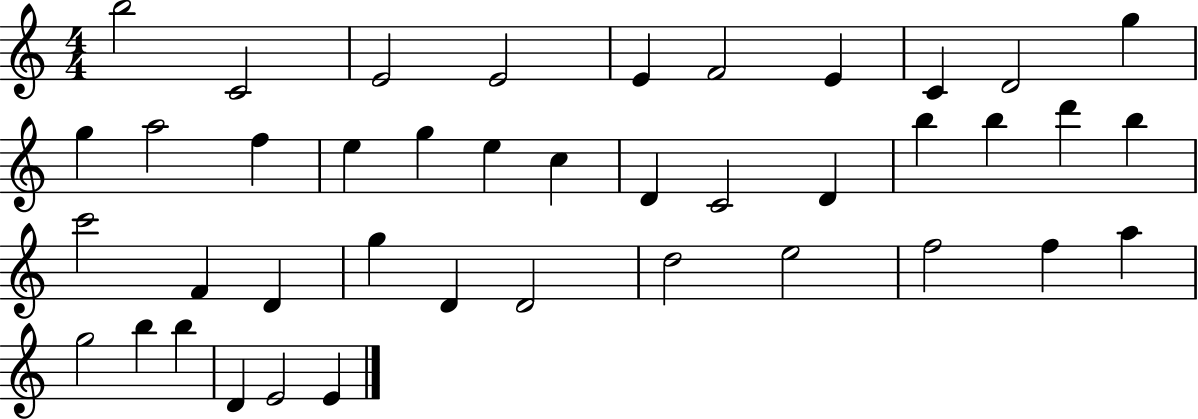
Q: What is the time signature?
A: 4/4